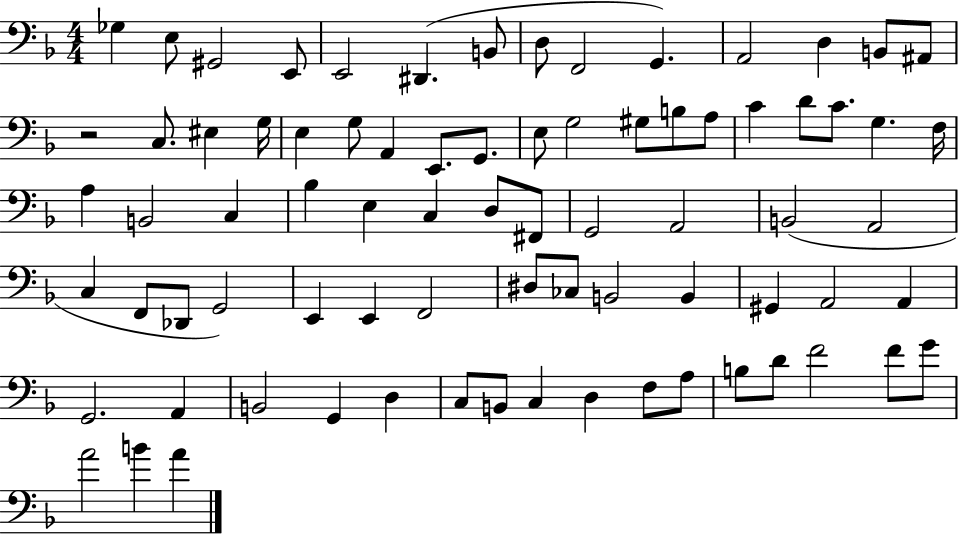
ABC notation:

X:1
T:
M:4/4
L:1/8
K:F clef=bass
_G,2 E, ^G,,4 E,, | E,,4 (^D,,3 =B,, | D, F,,4 G,,3) | A,,4 D,2 =B,, ^A,, |
z4 C,3/2 ^E,2 G,/2 | E,2 G, A,,2 E,,3/2 G,,3/2 | E, G,4 ^G, =B, A, | C2 D C3/2 G,3 F,/2 |
A,2 =B,,4 C,2 | B,2 E,2 C,2 D, ^F,, | G,,4 A,,4 | (=B,,4 A,,4 |
C,2 F,, _D,, G,,4) | E,,2 E,,2 F,,4 | ^D, _C, =B,,4 =B,,2 | ^G,,2 A,,4 A,,2 |
G,,6 A,,2 | =B,,4 G,,2 D,2 | C, =B,, C,2 D,2 F, A, | =B, D F4 F G |
A4 =B2 A2 |]